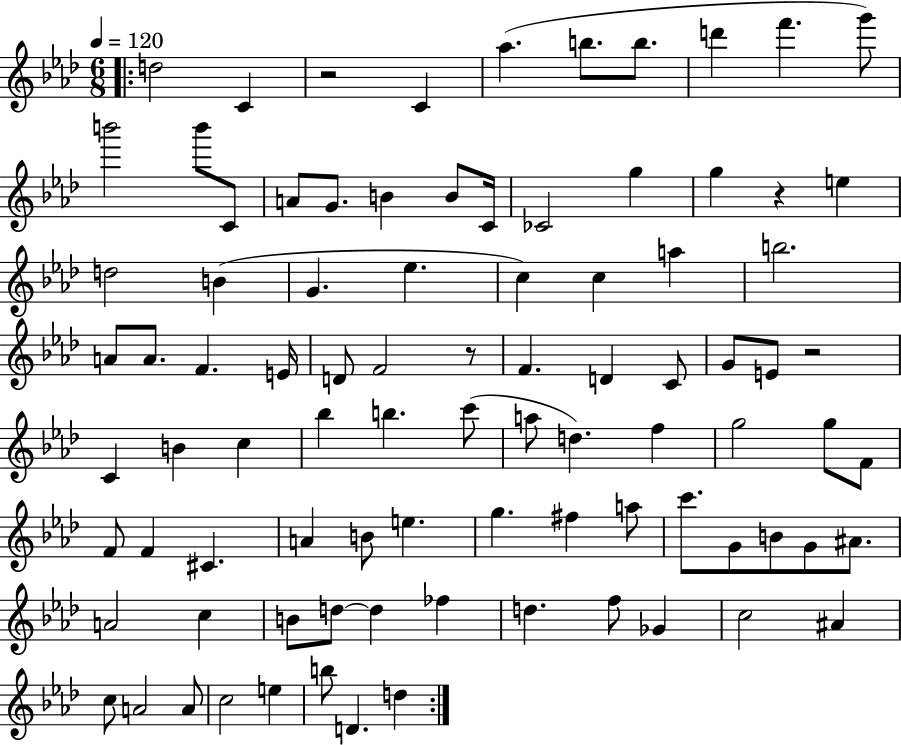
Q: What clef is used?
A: treble